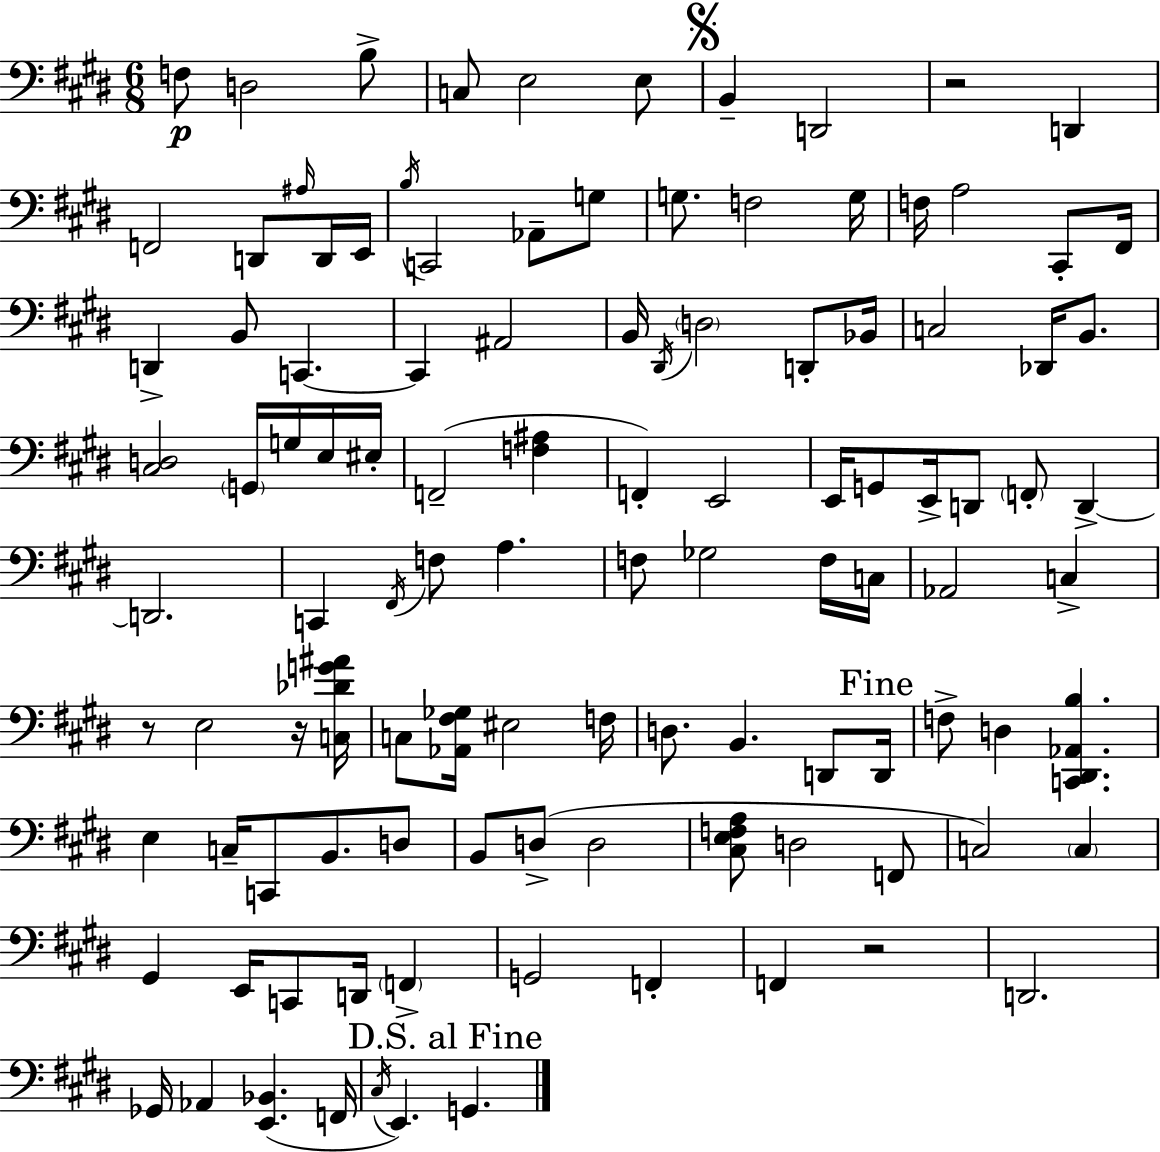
X:1
T:
M:6/8
L:1/8
K:E clef=bass
!p!=F, =D,4 !accent!B, | =C, E,4 E, !segno!| !tenuto!B,,2 =D,,4 | z4 =D,,2 |
=F,,4 =D,, {^A,/2} =D,,/2 E,,/2 | {/B,/2} =C,,4 !tenuto!_A,, =G, | =G,3/2 =F,4 =G,/2 | =F,/2 A,4 .C,, ^F,,/2 |
!accent!=D,,2 B,, =C,,3- | =C,,2 ^A,,4 | B,,/2 {/D,,/2} =D,4 .=D,, _B,,/2 | =C,4 _D,,/2 B,,3/2 |
[C,=D,]4 =G,,/2 =G,/2 E,/2 .^E,/2 | (!tenuto!=F,,4 [=F,^A,]2 | .=F,,2) E,,4 | E,,/2 =G,, !accent!E,,/2 =D,, .=F,, !accent!=D,,2- |
=D,,6 | =C,,2 {/F,,/2} =F, A,3 | =F, _G,4 =F,/2 =C,/2 | _A,,4 !accent!=C,2 |
z E,4 z/2 [=C,_D=G^A]/2 | =C, [_A,,F,_G,]/2 ^E,4 =F,/2 | =D,3/2 B,,3 =D,, =D,,/2 "^Fine"| !accent!=F, =D,2 [=C,,^D,,_A,,B,]3 |
E,2 !tenuto!=C,/2 =C,, B,,3/2 =D, | B,, (!accent!=D, =D,4 | [C,E,=F,A,] =D,4 =F,, | =C,4) =C,2 |
G,,2 E,,/2 =C,, =D,,/2 !accent!=F,,2 | =G,,4 .=F,,2 | =F,,2 z4 | =D,,6 |
_G,,/2 _A,,2 ([E,,_B,,]3 =F,,/2 | {/C,/2} E,,3) =G,,3 "^D.S. al Fine"|]